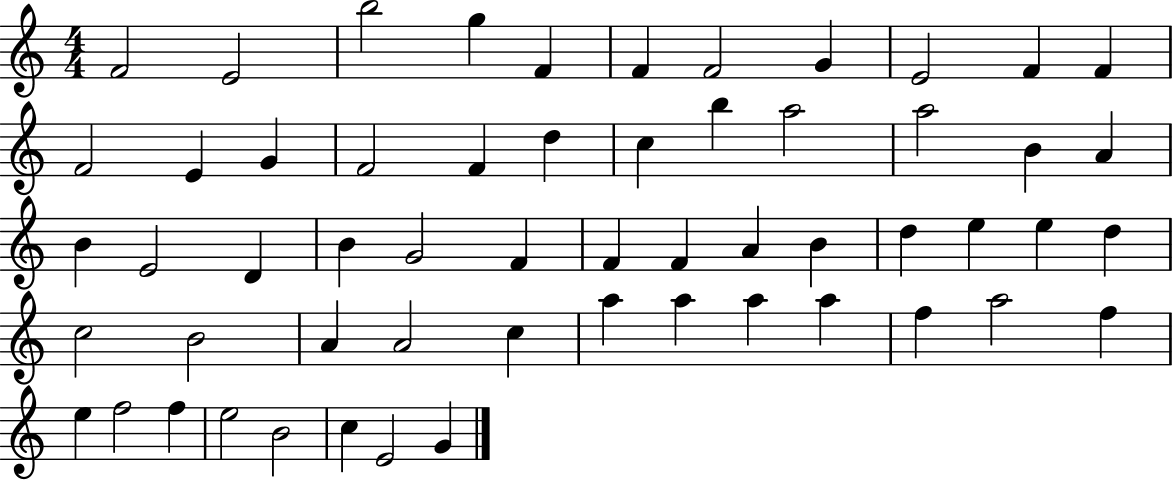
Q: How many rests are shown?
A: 0